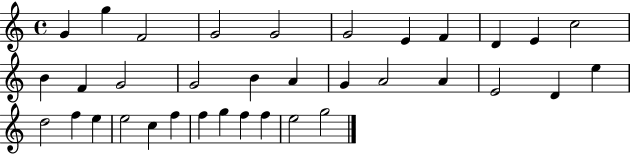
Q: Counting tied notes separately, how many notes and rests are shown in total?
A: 35